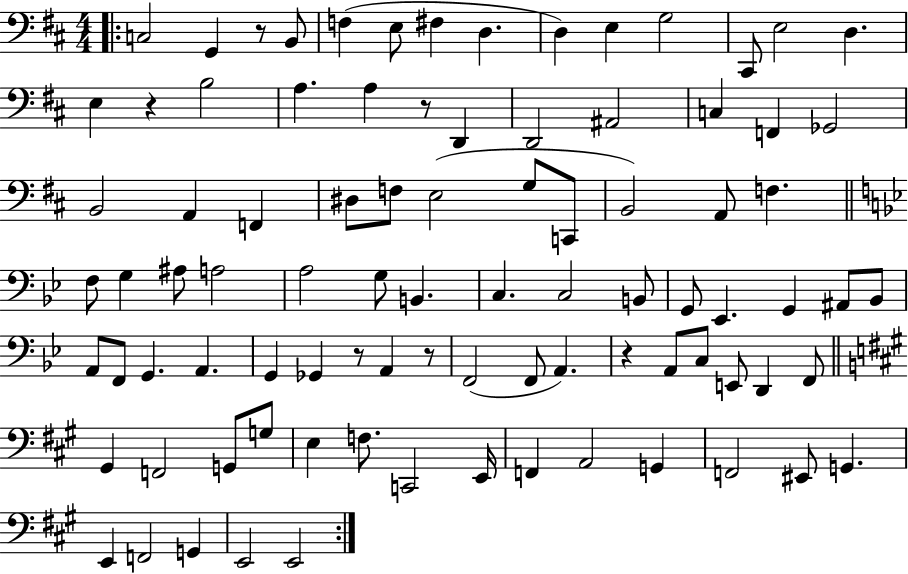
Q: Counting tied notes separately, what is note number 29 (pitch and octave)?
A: E3